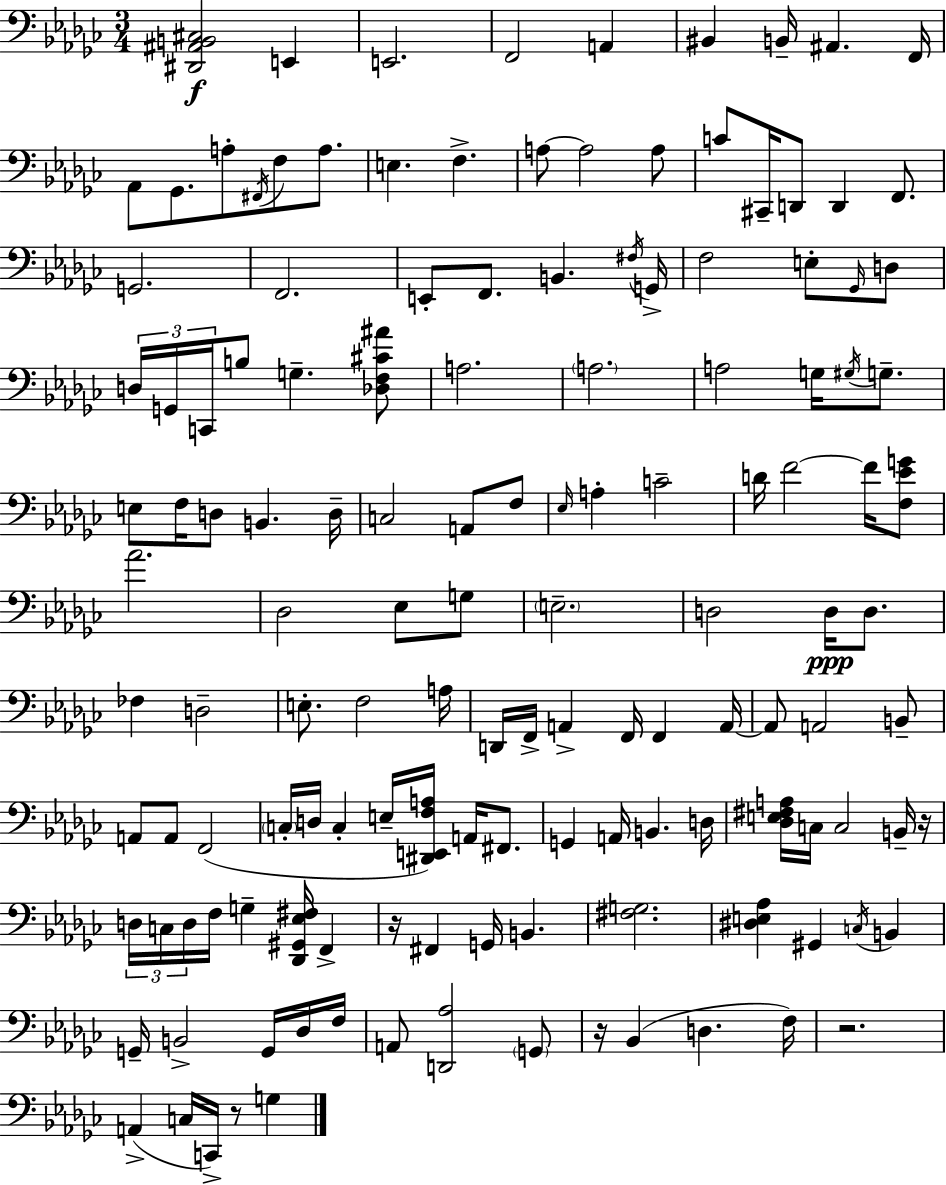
[D#2,A#2,B2,C#3]/h E2/q E2/h. F2/h A2/q B#2/q B2/s A#2/q. F2/s Ab2/e Gb2/e. A3/e {F#2/s} F3/e A3/e. E3/q. F3/q. A3/e A3/h A3/e C4/e C#2/s D2/e D2/q F2/e. G2/h. F2/h. E2/e F2/e. B2/q. {F#3/s} G2/s F3/h E3/e {Gb2/s} D3/e 3(D3/s G2/s C2/s) B3/e G3/q. [Db3,F3,C#4,A#4]/e A3/h. A3/h. A3/h G3/s {G#3/s} G3/e. E3/e F3/s D3/e B2/q. D3/s C3/h A2/e F3/e {Eb3/s} A3/q C4/h D4/s F4/h F4/s [F3,Eb4,G4]/e Ab4/h. Db3/h Eb3/e G3/e E3/h. D3/h D3/s D3/e. Fb3/q D3/h E3/e. F3/h A3/s D2/s F2/s A2/q F2/s F2/q A2/s A2/e A2/h B2/e A2/e A2/e F2/h C3/s D3/s C3/q E3/s [D#2,E2,F3,A3]/s A2/s F#2/e. G2/q A2/s B2/q. D3/s [Db3,E3,F#3,A3]/s C3/s C3/h B2/s R/s 3(D3/s C3/s D3/s) F3/s G3/q [Db2,G#2,Eb3,F#3]/s F2/q R/s F#2/q G2/s B2/q. [F#3,G3]/h. [D#3,E3,Ab3]/q G#2/q {C3/s} B2/q G2/s B2/h G2/s Db3/s F3/s A2/e [D2,Ab3]/h G2/e R/s Bb2/q D3/q. F3/s R/h. A2/q C3/s C2/s R/e G3/q